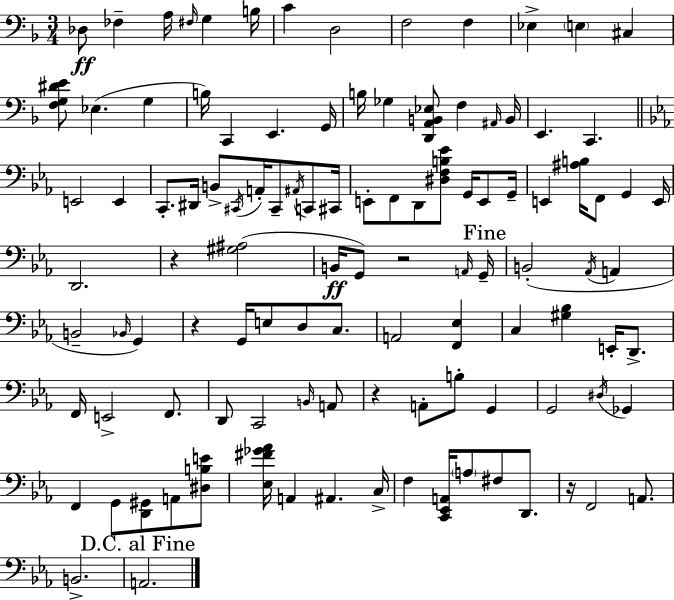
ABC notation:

X:1
T:
M:3/4
L:1/8
K:Dm clef=bass
!ff!_D, !tenuto!_F,2 A,/2 {^F,/2} G,2 =B,/2 | C2 D,4 | F,4 F,2 | !accent!_E,2 =E,2 ^C,2 |
[F,G,^DE] (_E,3 G,2 | =B,/2) C,,2 E,,3 G,,/2 | =B,/2 _G,2 [D,,A,,=B,,_E,] F,2 {^A,,/2} =B,,/2 | E,,3 C,,3 ||
K:Eb clef=bass
=E,,4 =E,,2 | .C,,3/2 ^D,,/2 !accent!=B,, {/^C,,/2} .=A,,/2 !tenuto!^C,, {/^A,,/2} =C,, ^C,,/2 | .=E,, F,, D,, [^D,F,=B,_E] G,,/2 =E,, !tenuto!G,,/2 | =E,,2 [^A,=B,]/2 F,, G,,2 =E,,/2 |
D,,6 | z2 ([^G,^A,]4 | !ff!=B,,/2 G,,) z4 {=A,,/2} !tenuto!G,,/2 "^Fine"| (.=B,,4 {/A,,/2} =A,,2 |
!tenuto!=B,,4 {_B,,/2} G,,2) | z2 G,,/2 =E, D, C,3/2 | =A,,4 [F,,E,]2 | C,2 [^G,B,]2 .=E,,/2 !accent!D,,3/2 |
F,,/2 !accent!=E,,4 F,,3/2 | D,, C,,4 {=B,,/2} =A,, | z2 .=A,, .=B, G,,2 | G,,4 {/^D,/2} _G,,2 |
F,,2 G,, [D,,^G,,] =A,, [^D,=B,=E] | [E,^F_GA]/2 =A,,2 ^A,,3 !accent!C,/2 | F,2 [C,,E,,=A,,]/2 =A, ^F, D,,3/2 | z/2 F,,4 =A,,3/2 |
!accent!=B,,6 | =A,,6 "^D.C. al Fine"|]